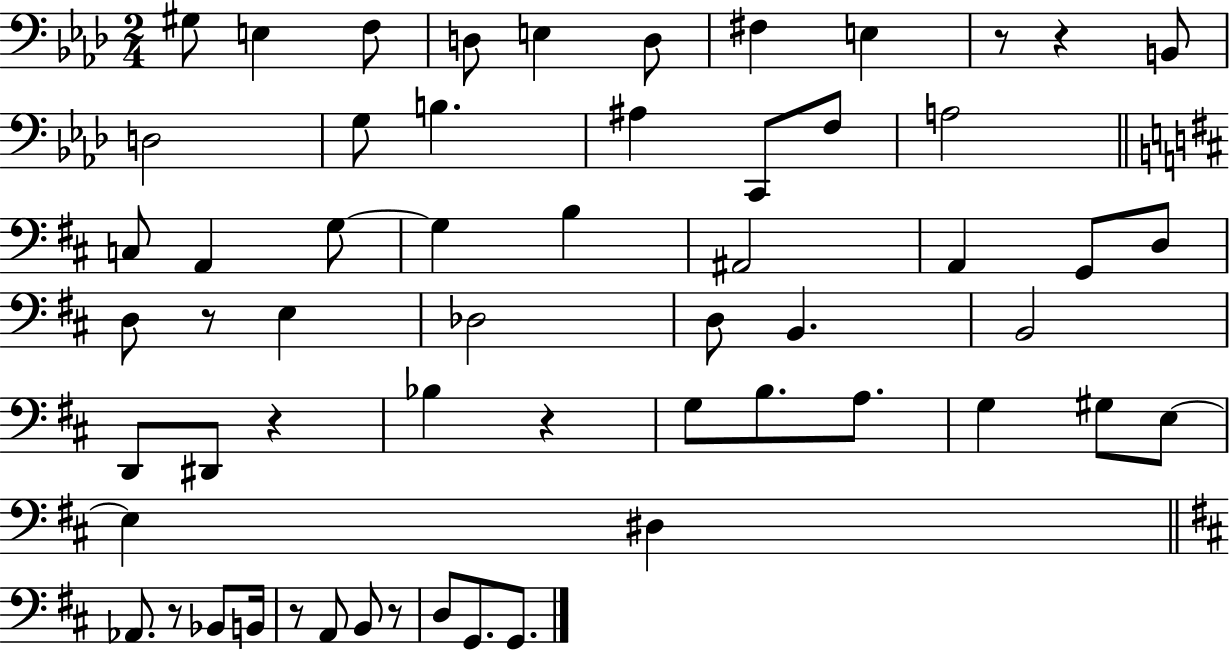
{
  \clef bass
  \numericTimeSignature
  \time 2/4
  \key aes \major
  gis8 e4 f8 | d8 e4 d8 | fis4 e4 | r8 r4 b,8 | \break d2 | g8 b4. | ais4 c,8 f8 | a2 | \break \bar "||" \break \key d \major c8 a,4 g8~ | g4 b4 | ais,2 | a,4 g,8 d8 | \break d8 r8 e4 | des2 | d8 b,4. | b,2 | \break d,8 dis,8 r4 | bes4 r4 | g8 b8. a8. | g4 gis8 e8~ | \break e4 dis4 | \bar "||" \break \key b \minor aes,8. r8 bes,8 b,16 | r8 a,8 b,8 r8 | d8 g,8. g,8. | \bar "|."
}